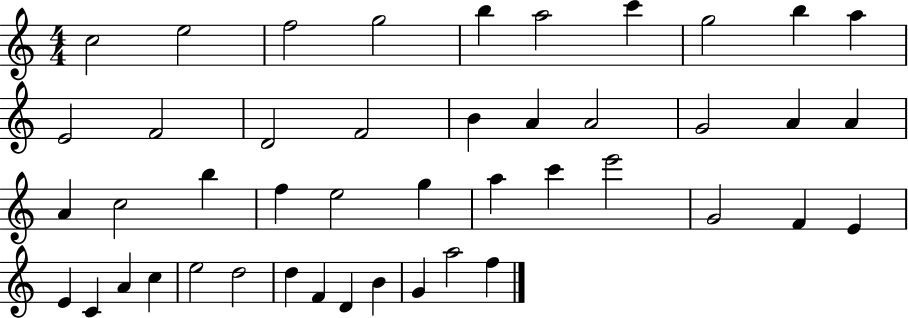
C5/h E5/h F5/h G5/h B5/q A5/h C6/q G5/h B5/q A5/q E4/h F4/h D4/h F4/h B4/q A4/q A4/h G4/h A4/q A4/q A4/q C5/h B5/q F5/q E5/h G5/q A5/q C6/q E6/h G4/h F4/q E4/q E4/q C4/q A4/q C5/q E5/h D5/h D5/q F4/q D4/q B4/q G4/q A5/h F5/q